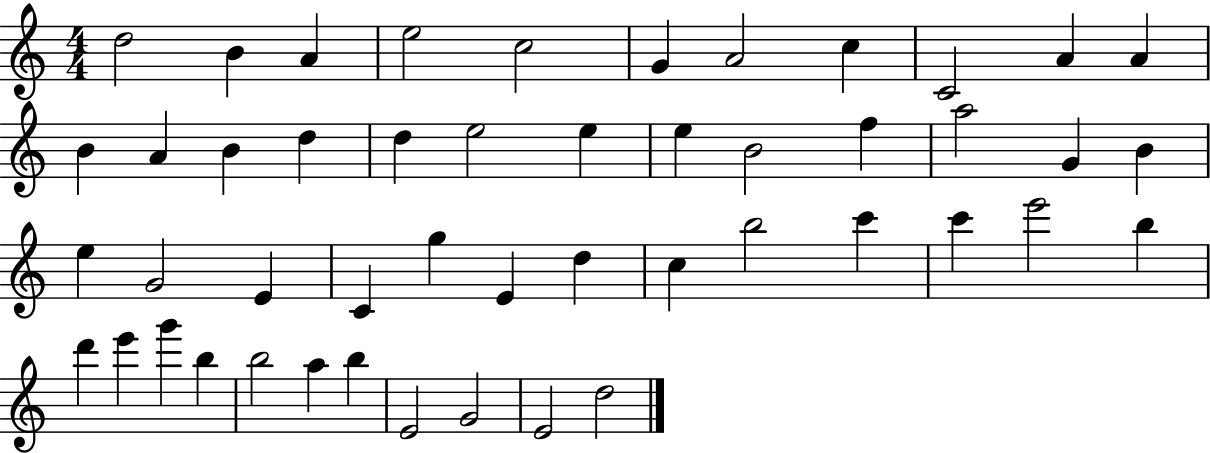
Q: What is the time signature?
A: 4/4